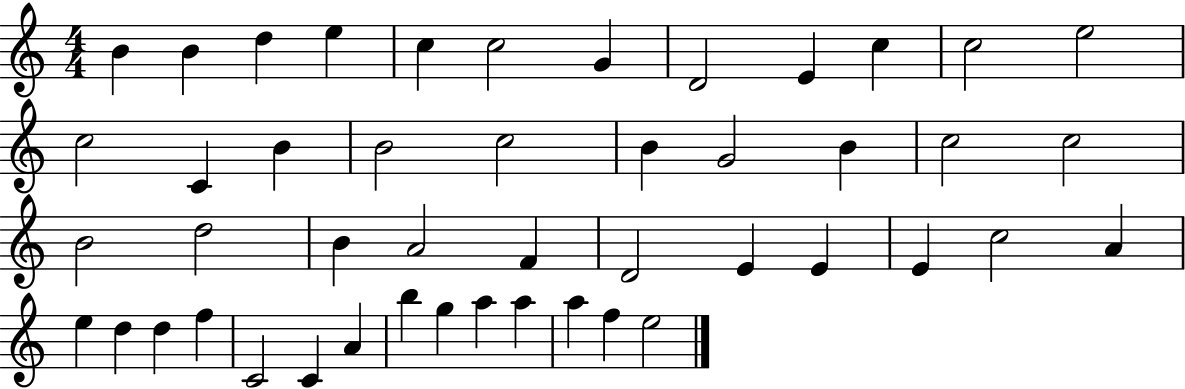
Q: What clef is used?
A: treble